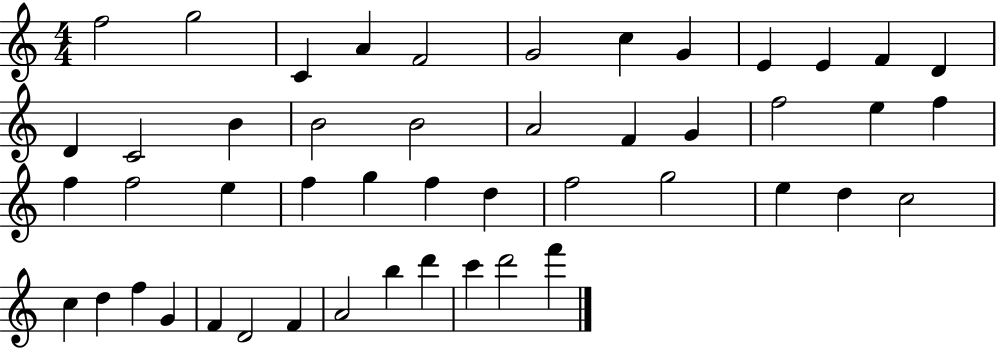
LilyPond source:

{
  \clef treble
  \numericTimeSignature
  \time 4/4
  \key c \major
  f''2 g''2 | c'4 a'4 f'2 | g'2 c''4 g'4 | e'4 e'4 f'4 d'4 | \break d'4 c'2 b'4 | b'2 b'2 | a'2 f'4 g'4 | f''2 e''4 f''4 | \break f''4 f''2 e''4 | f''4 g''4 f''4 d''4 | f''2 g''2 | e''4 d''4 c''2 | \break c''4 d''4 f''4 g'4 | f'4 d'2 f'4 | a'2 b''4 d'''4 | c'''4 d'''2 f'''4 | \break \bar "|."
}